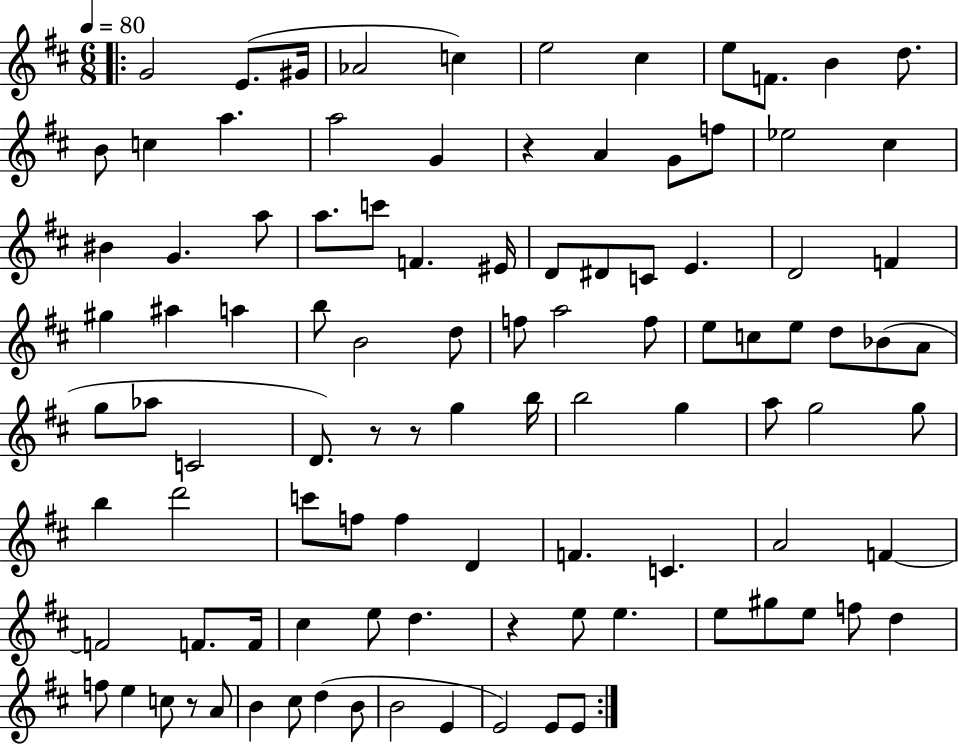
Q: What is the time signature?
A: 6/8